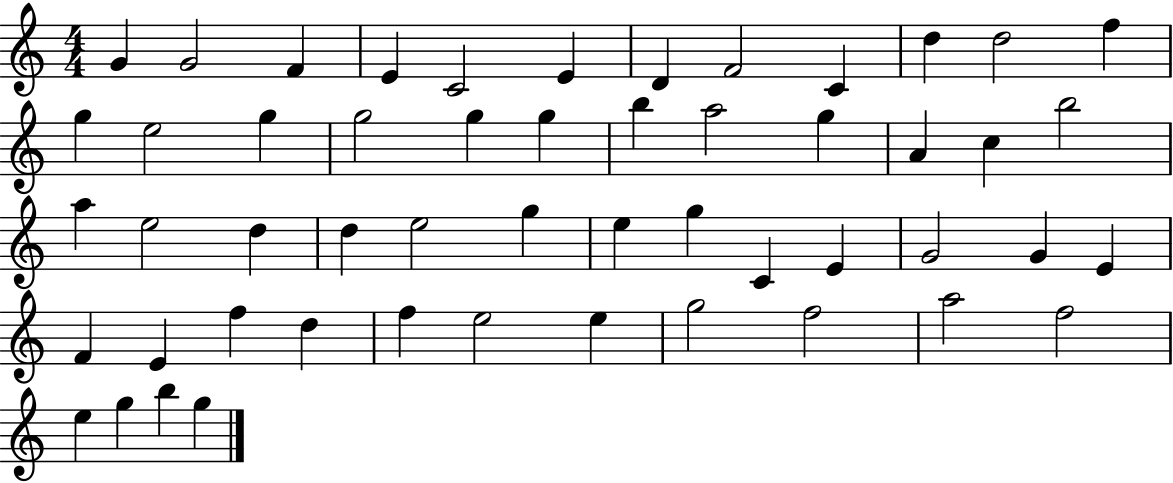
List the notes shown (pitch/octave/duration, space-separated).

G4/q G4/h F4/q E4/q C4/h E4/q D4/q F4/h C4/q D5/q D5/h F5/q G5/q E5/h G5/q G5/h G5/q G5/q B5/q A5/h G5/q A4/q C5/q B5/h A5/q E5/h D5/q D5/q E5/h G5/q E5/q G5/q C4/q E4/q G4/h G4/q E4/q F4/q E4/q F5/q D5/q F5/q E5/h E5/q G5/h F5/h A5/h F5/h E5/q G5/q B5/q G5/q